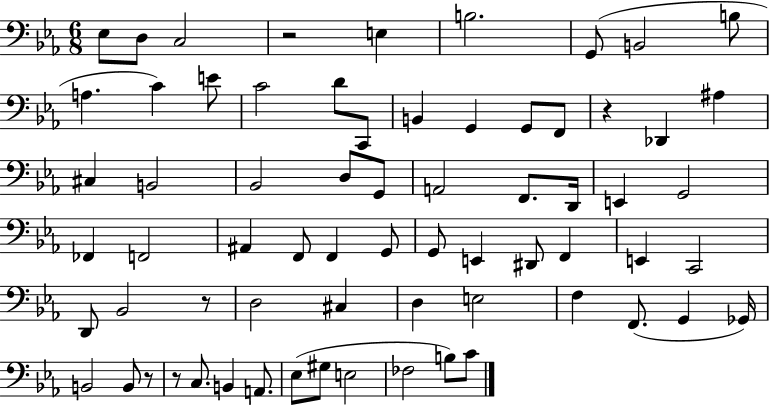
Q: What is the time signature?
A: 6/8